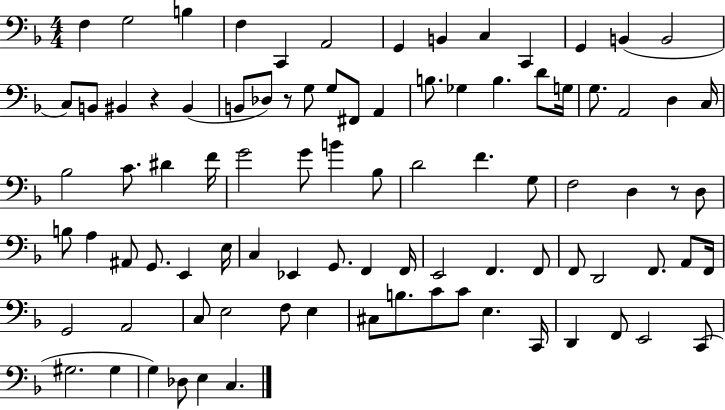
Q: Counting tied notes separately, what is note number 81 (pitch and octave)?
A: C2